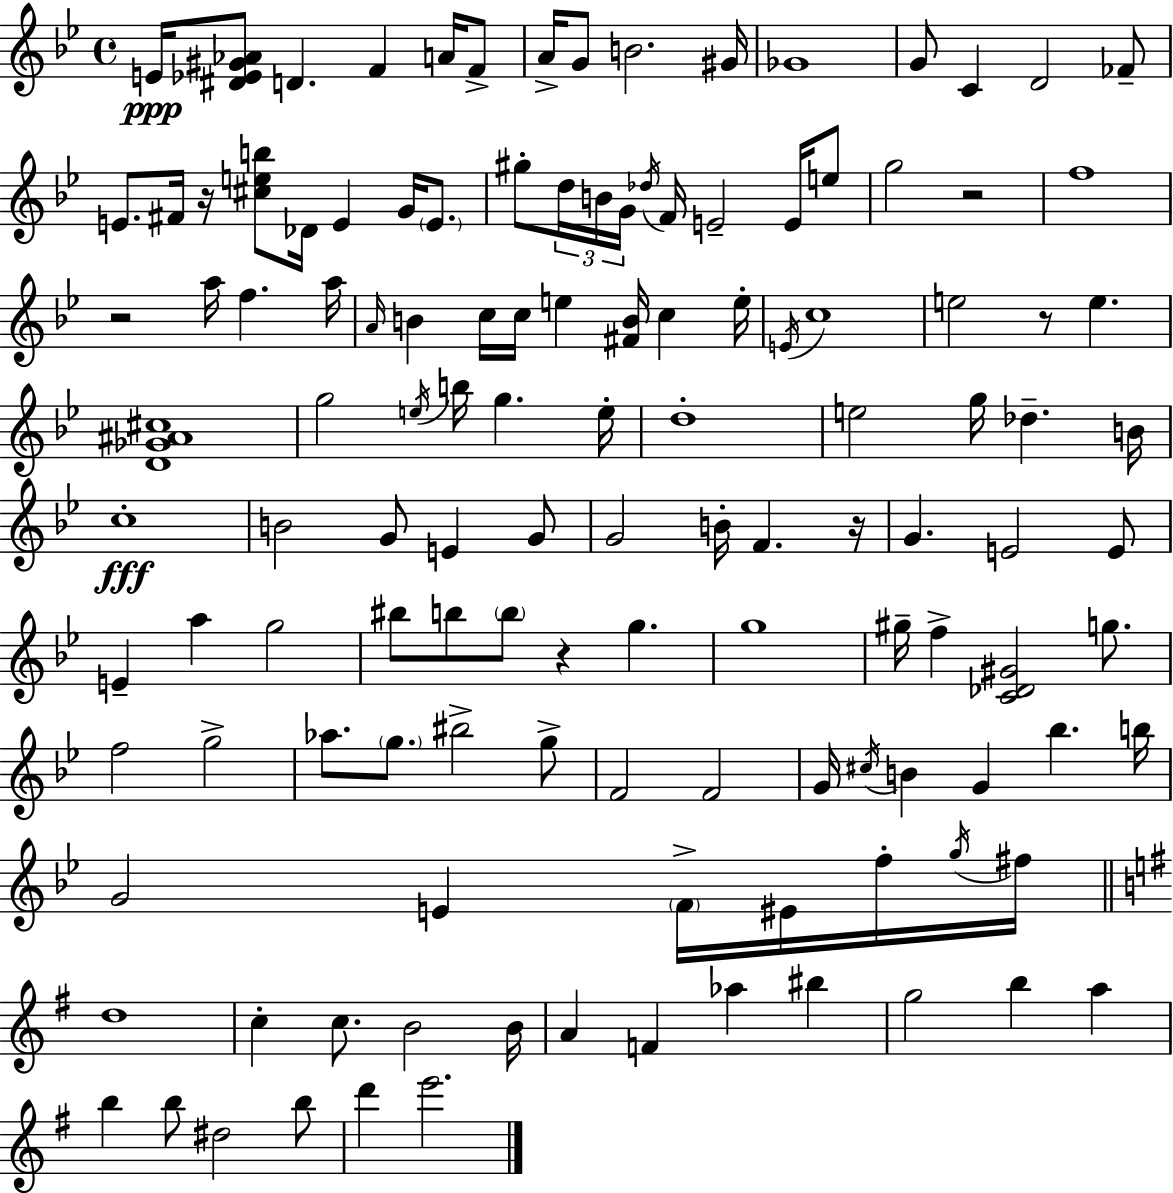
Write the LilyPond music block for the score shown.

{
  \clef treble
  \time 4/4
  \defaultTimeSignature
  \key bes \major
  e'16\ppp <dis' ees' gis' aes'>8 d'4. f'4 a'16 f'8-> | a'16-> g'8 b'2. gis'16 | ges'1 | g'8 c'4 d'2 fes'8-- | \break e'8. fis'16 r16 <cis'' e'' b''>8 des'16 e'4 g'16 \parenthesize e'8. | gis''8-. \tuplet 3/2 { d''16 b'16 g'16 } \acciaccatura { des''16 } f'16 e'2-- e'16 e''8 | g''2 r2 | f''1 | \break r2 a''16 f''4. a''16 | \grace { a'16 } b'4 c''16 c''16 e''4 <fis' b'>16 c''4 e''16-. | \acciaccatura { e'16 } c''1 | e''2 r8 e''4. | \break <d' ges' ais' cis''>1 | g''2 \acciaccatura { e''16 } b''16 g''4. e''16-. | d''1-. | e''2 g''16 des''4.-- b'16 | \break c''1-.\fff | b'2 g'8 e'4 g'8 | g'2 b'16-. f'4. r16 | g'4. e'2 e'8 | \break e'4-- a''4 g''2 | bis''8 b''8 \parenthesize b''8 r4 g''4. | g''1 | gis''16-- f''4-> <c' des' gis'>2 g''8. | \break f''2 g''2-> | aes''8. \parenthesize g''8. bis''2-> g''8-> | f'2 f'2 | g'16 \acciaccatura { cis''16 } b'4 g'4 bes''4. b''16 | \break g'2 e'4 \parenthesize f'16-> eis'16 f''16-. \acciaccatura { g''16 } fis''16 | \bar "||" \break \key e \minor d''1 | c''4-. c''8. b'2 b'16 | a'4 f'4 aes''4 bis''4 | g''2 b''4 a''4 | \break b''4 b''8 dis''2 b''8 | d'''4 e'''2. | \bar "|."
}